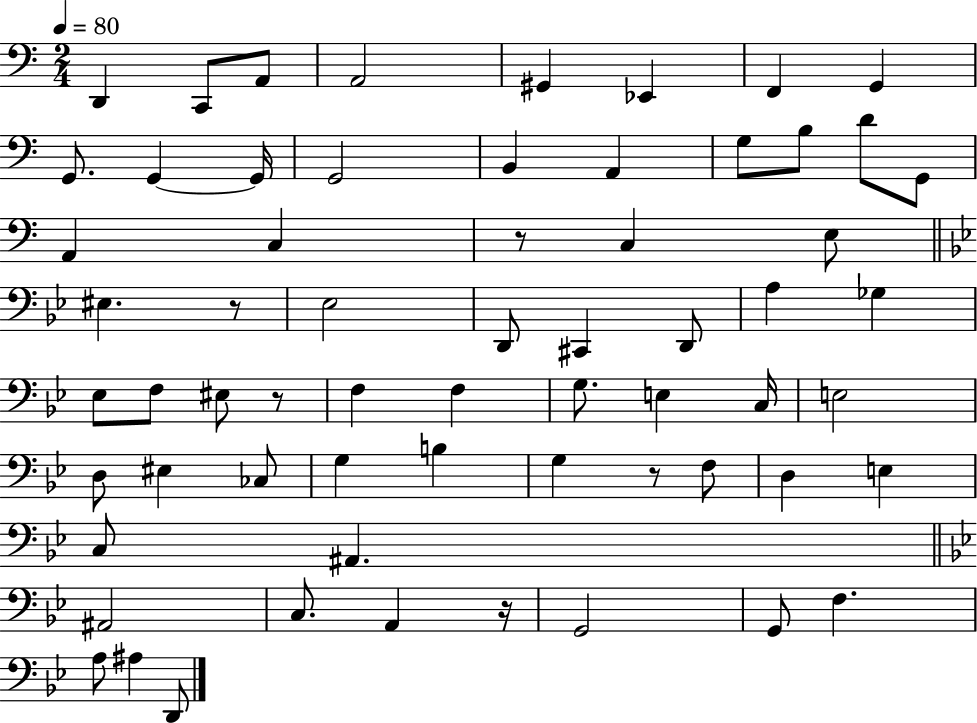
D2/q C2/e A2/e A2/h G#2/q Eb2/q F2/q G2/q G2/e. G2/q G2/s G2/h B2/q A2/q G3/e B3/e D4/e G2/e A2/q C3/q R/e C3/q E3/e E#3/q. R/e Eb3/h D2/e C#2/q D2/e A3/q Gb3/q Eb3/e F3/e E#3/e R/e F3/q F3/q G3/e. E3/q C3/s E3/h D3/e E#3/q Cb3/e G3/q B3/q G3/q R/e F3/e D3/q E3/q C3/e A#2/q. A#2/h C3/e. A2/q R/s G2/h G2/e F3/q. A3/e A#3/q D2/e